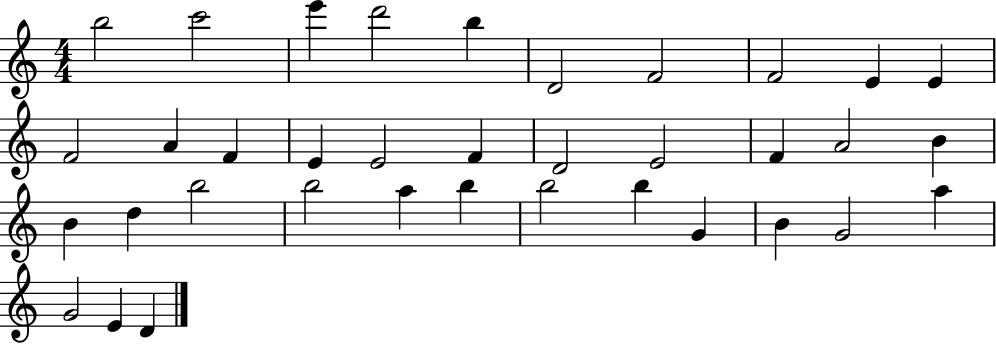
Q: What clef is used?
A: treble